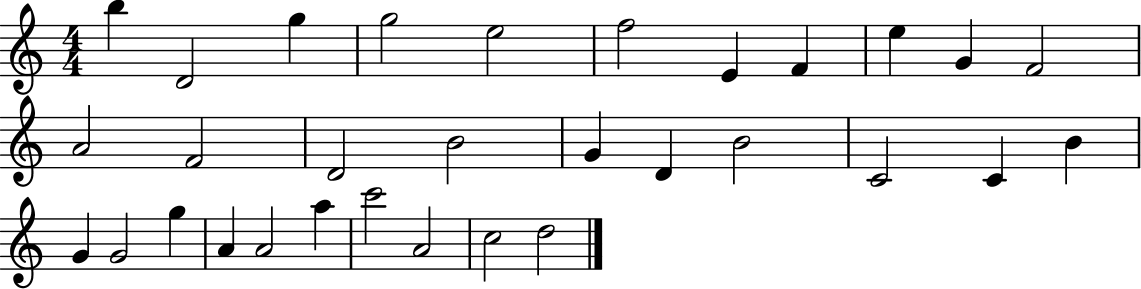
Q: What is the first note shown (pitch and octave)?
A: B5